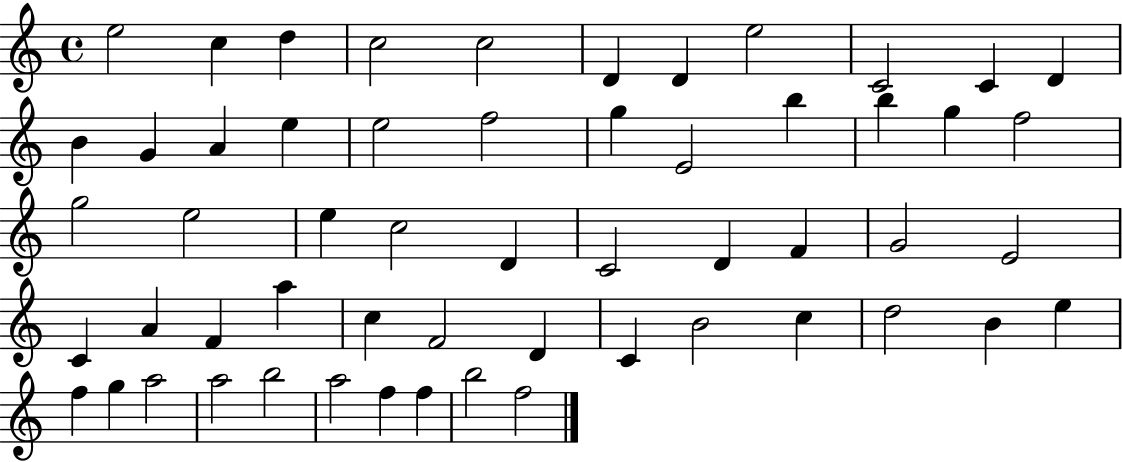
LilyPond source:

{
  \clef treble
  \time 4/4
  \defaultTimeSignature
  \key c \major
  e''2 c''4 d''4 | c''2 c''2 | d'4 d'4 e''2 | c'2 c'4 d'4 | \break b'4 g'4 a'4 e''4 | e''2 f''2 | g''4 e'2 b''4 | b''4 g''4 f''2 | \break g''2 e''2 | e''4 c''2 d'4 | c'2 d'4 f'4 | g'2 e'2 | \break c'4 a'4 f'4 a''4 | c''4 f'2 d'4 | c'4 b'2 c''4 | d''2 b'4 e''4 | \break f''4 g''4 a''2 | a''2 b''2 | a''2 f''4 f''4 | b''2 f''2 | \break \bar "|."
}